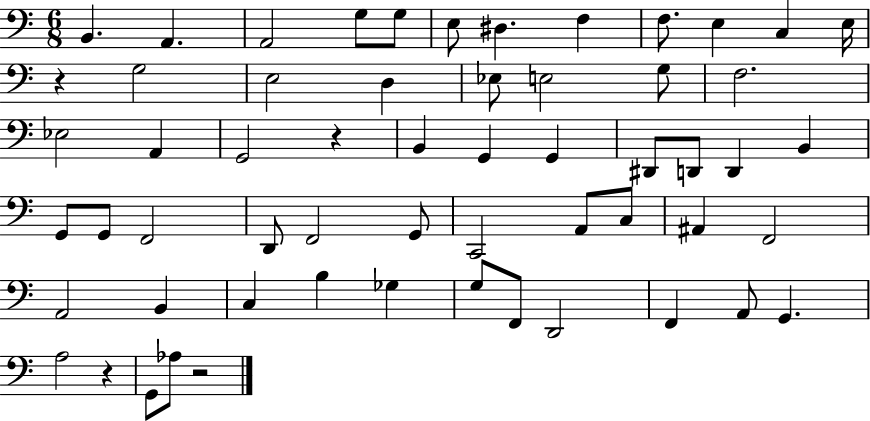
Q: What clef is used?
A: bass